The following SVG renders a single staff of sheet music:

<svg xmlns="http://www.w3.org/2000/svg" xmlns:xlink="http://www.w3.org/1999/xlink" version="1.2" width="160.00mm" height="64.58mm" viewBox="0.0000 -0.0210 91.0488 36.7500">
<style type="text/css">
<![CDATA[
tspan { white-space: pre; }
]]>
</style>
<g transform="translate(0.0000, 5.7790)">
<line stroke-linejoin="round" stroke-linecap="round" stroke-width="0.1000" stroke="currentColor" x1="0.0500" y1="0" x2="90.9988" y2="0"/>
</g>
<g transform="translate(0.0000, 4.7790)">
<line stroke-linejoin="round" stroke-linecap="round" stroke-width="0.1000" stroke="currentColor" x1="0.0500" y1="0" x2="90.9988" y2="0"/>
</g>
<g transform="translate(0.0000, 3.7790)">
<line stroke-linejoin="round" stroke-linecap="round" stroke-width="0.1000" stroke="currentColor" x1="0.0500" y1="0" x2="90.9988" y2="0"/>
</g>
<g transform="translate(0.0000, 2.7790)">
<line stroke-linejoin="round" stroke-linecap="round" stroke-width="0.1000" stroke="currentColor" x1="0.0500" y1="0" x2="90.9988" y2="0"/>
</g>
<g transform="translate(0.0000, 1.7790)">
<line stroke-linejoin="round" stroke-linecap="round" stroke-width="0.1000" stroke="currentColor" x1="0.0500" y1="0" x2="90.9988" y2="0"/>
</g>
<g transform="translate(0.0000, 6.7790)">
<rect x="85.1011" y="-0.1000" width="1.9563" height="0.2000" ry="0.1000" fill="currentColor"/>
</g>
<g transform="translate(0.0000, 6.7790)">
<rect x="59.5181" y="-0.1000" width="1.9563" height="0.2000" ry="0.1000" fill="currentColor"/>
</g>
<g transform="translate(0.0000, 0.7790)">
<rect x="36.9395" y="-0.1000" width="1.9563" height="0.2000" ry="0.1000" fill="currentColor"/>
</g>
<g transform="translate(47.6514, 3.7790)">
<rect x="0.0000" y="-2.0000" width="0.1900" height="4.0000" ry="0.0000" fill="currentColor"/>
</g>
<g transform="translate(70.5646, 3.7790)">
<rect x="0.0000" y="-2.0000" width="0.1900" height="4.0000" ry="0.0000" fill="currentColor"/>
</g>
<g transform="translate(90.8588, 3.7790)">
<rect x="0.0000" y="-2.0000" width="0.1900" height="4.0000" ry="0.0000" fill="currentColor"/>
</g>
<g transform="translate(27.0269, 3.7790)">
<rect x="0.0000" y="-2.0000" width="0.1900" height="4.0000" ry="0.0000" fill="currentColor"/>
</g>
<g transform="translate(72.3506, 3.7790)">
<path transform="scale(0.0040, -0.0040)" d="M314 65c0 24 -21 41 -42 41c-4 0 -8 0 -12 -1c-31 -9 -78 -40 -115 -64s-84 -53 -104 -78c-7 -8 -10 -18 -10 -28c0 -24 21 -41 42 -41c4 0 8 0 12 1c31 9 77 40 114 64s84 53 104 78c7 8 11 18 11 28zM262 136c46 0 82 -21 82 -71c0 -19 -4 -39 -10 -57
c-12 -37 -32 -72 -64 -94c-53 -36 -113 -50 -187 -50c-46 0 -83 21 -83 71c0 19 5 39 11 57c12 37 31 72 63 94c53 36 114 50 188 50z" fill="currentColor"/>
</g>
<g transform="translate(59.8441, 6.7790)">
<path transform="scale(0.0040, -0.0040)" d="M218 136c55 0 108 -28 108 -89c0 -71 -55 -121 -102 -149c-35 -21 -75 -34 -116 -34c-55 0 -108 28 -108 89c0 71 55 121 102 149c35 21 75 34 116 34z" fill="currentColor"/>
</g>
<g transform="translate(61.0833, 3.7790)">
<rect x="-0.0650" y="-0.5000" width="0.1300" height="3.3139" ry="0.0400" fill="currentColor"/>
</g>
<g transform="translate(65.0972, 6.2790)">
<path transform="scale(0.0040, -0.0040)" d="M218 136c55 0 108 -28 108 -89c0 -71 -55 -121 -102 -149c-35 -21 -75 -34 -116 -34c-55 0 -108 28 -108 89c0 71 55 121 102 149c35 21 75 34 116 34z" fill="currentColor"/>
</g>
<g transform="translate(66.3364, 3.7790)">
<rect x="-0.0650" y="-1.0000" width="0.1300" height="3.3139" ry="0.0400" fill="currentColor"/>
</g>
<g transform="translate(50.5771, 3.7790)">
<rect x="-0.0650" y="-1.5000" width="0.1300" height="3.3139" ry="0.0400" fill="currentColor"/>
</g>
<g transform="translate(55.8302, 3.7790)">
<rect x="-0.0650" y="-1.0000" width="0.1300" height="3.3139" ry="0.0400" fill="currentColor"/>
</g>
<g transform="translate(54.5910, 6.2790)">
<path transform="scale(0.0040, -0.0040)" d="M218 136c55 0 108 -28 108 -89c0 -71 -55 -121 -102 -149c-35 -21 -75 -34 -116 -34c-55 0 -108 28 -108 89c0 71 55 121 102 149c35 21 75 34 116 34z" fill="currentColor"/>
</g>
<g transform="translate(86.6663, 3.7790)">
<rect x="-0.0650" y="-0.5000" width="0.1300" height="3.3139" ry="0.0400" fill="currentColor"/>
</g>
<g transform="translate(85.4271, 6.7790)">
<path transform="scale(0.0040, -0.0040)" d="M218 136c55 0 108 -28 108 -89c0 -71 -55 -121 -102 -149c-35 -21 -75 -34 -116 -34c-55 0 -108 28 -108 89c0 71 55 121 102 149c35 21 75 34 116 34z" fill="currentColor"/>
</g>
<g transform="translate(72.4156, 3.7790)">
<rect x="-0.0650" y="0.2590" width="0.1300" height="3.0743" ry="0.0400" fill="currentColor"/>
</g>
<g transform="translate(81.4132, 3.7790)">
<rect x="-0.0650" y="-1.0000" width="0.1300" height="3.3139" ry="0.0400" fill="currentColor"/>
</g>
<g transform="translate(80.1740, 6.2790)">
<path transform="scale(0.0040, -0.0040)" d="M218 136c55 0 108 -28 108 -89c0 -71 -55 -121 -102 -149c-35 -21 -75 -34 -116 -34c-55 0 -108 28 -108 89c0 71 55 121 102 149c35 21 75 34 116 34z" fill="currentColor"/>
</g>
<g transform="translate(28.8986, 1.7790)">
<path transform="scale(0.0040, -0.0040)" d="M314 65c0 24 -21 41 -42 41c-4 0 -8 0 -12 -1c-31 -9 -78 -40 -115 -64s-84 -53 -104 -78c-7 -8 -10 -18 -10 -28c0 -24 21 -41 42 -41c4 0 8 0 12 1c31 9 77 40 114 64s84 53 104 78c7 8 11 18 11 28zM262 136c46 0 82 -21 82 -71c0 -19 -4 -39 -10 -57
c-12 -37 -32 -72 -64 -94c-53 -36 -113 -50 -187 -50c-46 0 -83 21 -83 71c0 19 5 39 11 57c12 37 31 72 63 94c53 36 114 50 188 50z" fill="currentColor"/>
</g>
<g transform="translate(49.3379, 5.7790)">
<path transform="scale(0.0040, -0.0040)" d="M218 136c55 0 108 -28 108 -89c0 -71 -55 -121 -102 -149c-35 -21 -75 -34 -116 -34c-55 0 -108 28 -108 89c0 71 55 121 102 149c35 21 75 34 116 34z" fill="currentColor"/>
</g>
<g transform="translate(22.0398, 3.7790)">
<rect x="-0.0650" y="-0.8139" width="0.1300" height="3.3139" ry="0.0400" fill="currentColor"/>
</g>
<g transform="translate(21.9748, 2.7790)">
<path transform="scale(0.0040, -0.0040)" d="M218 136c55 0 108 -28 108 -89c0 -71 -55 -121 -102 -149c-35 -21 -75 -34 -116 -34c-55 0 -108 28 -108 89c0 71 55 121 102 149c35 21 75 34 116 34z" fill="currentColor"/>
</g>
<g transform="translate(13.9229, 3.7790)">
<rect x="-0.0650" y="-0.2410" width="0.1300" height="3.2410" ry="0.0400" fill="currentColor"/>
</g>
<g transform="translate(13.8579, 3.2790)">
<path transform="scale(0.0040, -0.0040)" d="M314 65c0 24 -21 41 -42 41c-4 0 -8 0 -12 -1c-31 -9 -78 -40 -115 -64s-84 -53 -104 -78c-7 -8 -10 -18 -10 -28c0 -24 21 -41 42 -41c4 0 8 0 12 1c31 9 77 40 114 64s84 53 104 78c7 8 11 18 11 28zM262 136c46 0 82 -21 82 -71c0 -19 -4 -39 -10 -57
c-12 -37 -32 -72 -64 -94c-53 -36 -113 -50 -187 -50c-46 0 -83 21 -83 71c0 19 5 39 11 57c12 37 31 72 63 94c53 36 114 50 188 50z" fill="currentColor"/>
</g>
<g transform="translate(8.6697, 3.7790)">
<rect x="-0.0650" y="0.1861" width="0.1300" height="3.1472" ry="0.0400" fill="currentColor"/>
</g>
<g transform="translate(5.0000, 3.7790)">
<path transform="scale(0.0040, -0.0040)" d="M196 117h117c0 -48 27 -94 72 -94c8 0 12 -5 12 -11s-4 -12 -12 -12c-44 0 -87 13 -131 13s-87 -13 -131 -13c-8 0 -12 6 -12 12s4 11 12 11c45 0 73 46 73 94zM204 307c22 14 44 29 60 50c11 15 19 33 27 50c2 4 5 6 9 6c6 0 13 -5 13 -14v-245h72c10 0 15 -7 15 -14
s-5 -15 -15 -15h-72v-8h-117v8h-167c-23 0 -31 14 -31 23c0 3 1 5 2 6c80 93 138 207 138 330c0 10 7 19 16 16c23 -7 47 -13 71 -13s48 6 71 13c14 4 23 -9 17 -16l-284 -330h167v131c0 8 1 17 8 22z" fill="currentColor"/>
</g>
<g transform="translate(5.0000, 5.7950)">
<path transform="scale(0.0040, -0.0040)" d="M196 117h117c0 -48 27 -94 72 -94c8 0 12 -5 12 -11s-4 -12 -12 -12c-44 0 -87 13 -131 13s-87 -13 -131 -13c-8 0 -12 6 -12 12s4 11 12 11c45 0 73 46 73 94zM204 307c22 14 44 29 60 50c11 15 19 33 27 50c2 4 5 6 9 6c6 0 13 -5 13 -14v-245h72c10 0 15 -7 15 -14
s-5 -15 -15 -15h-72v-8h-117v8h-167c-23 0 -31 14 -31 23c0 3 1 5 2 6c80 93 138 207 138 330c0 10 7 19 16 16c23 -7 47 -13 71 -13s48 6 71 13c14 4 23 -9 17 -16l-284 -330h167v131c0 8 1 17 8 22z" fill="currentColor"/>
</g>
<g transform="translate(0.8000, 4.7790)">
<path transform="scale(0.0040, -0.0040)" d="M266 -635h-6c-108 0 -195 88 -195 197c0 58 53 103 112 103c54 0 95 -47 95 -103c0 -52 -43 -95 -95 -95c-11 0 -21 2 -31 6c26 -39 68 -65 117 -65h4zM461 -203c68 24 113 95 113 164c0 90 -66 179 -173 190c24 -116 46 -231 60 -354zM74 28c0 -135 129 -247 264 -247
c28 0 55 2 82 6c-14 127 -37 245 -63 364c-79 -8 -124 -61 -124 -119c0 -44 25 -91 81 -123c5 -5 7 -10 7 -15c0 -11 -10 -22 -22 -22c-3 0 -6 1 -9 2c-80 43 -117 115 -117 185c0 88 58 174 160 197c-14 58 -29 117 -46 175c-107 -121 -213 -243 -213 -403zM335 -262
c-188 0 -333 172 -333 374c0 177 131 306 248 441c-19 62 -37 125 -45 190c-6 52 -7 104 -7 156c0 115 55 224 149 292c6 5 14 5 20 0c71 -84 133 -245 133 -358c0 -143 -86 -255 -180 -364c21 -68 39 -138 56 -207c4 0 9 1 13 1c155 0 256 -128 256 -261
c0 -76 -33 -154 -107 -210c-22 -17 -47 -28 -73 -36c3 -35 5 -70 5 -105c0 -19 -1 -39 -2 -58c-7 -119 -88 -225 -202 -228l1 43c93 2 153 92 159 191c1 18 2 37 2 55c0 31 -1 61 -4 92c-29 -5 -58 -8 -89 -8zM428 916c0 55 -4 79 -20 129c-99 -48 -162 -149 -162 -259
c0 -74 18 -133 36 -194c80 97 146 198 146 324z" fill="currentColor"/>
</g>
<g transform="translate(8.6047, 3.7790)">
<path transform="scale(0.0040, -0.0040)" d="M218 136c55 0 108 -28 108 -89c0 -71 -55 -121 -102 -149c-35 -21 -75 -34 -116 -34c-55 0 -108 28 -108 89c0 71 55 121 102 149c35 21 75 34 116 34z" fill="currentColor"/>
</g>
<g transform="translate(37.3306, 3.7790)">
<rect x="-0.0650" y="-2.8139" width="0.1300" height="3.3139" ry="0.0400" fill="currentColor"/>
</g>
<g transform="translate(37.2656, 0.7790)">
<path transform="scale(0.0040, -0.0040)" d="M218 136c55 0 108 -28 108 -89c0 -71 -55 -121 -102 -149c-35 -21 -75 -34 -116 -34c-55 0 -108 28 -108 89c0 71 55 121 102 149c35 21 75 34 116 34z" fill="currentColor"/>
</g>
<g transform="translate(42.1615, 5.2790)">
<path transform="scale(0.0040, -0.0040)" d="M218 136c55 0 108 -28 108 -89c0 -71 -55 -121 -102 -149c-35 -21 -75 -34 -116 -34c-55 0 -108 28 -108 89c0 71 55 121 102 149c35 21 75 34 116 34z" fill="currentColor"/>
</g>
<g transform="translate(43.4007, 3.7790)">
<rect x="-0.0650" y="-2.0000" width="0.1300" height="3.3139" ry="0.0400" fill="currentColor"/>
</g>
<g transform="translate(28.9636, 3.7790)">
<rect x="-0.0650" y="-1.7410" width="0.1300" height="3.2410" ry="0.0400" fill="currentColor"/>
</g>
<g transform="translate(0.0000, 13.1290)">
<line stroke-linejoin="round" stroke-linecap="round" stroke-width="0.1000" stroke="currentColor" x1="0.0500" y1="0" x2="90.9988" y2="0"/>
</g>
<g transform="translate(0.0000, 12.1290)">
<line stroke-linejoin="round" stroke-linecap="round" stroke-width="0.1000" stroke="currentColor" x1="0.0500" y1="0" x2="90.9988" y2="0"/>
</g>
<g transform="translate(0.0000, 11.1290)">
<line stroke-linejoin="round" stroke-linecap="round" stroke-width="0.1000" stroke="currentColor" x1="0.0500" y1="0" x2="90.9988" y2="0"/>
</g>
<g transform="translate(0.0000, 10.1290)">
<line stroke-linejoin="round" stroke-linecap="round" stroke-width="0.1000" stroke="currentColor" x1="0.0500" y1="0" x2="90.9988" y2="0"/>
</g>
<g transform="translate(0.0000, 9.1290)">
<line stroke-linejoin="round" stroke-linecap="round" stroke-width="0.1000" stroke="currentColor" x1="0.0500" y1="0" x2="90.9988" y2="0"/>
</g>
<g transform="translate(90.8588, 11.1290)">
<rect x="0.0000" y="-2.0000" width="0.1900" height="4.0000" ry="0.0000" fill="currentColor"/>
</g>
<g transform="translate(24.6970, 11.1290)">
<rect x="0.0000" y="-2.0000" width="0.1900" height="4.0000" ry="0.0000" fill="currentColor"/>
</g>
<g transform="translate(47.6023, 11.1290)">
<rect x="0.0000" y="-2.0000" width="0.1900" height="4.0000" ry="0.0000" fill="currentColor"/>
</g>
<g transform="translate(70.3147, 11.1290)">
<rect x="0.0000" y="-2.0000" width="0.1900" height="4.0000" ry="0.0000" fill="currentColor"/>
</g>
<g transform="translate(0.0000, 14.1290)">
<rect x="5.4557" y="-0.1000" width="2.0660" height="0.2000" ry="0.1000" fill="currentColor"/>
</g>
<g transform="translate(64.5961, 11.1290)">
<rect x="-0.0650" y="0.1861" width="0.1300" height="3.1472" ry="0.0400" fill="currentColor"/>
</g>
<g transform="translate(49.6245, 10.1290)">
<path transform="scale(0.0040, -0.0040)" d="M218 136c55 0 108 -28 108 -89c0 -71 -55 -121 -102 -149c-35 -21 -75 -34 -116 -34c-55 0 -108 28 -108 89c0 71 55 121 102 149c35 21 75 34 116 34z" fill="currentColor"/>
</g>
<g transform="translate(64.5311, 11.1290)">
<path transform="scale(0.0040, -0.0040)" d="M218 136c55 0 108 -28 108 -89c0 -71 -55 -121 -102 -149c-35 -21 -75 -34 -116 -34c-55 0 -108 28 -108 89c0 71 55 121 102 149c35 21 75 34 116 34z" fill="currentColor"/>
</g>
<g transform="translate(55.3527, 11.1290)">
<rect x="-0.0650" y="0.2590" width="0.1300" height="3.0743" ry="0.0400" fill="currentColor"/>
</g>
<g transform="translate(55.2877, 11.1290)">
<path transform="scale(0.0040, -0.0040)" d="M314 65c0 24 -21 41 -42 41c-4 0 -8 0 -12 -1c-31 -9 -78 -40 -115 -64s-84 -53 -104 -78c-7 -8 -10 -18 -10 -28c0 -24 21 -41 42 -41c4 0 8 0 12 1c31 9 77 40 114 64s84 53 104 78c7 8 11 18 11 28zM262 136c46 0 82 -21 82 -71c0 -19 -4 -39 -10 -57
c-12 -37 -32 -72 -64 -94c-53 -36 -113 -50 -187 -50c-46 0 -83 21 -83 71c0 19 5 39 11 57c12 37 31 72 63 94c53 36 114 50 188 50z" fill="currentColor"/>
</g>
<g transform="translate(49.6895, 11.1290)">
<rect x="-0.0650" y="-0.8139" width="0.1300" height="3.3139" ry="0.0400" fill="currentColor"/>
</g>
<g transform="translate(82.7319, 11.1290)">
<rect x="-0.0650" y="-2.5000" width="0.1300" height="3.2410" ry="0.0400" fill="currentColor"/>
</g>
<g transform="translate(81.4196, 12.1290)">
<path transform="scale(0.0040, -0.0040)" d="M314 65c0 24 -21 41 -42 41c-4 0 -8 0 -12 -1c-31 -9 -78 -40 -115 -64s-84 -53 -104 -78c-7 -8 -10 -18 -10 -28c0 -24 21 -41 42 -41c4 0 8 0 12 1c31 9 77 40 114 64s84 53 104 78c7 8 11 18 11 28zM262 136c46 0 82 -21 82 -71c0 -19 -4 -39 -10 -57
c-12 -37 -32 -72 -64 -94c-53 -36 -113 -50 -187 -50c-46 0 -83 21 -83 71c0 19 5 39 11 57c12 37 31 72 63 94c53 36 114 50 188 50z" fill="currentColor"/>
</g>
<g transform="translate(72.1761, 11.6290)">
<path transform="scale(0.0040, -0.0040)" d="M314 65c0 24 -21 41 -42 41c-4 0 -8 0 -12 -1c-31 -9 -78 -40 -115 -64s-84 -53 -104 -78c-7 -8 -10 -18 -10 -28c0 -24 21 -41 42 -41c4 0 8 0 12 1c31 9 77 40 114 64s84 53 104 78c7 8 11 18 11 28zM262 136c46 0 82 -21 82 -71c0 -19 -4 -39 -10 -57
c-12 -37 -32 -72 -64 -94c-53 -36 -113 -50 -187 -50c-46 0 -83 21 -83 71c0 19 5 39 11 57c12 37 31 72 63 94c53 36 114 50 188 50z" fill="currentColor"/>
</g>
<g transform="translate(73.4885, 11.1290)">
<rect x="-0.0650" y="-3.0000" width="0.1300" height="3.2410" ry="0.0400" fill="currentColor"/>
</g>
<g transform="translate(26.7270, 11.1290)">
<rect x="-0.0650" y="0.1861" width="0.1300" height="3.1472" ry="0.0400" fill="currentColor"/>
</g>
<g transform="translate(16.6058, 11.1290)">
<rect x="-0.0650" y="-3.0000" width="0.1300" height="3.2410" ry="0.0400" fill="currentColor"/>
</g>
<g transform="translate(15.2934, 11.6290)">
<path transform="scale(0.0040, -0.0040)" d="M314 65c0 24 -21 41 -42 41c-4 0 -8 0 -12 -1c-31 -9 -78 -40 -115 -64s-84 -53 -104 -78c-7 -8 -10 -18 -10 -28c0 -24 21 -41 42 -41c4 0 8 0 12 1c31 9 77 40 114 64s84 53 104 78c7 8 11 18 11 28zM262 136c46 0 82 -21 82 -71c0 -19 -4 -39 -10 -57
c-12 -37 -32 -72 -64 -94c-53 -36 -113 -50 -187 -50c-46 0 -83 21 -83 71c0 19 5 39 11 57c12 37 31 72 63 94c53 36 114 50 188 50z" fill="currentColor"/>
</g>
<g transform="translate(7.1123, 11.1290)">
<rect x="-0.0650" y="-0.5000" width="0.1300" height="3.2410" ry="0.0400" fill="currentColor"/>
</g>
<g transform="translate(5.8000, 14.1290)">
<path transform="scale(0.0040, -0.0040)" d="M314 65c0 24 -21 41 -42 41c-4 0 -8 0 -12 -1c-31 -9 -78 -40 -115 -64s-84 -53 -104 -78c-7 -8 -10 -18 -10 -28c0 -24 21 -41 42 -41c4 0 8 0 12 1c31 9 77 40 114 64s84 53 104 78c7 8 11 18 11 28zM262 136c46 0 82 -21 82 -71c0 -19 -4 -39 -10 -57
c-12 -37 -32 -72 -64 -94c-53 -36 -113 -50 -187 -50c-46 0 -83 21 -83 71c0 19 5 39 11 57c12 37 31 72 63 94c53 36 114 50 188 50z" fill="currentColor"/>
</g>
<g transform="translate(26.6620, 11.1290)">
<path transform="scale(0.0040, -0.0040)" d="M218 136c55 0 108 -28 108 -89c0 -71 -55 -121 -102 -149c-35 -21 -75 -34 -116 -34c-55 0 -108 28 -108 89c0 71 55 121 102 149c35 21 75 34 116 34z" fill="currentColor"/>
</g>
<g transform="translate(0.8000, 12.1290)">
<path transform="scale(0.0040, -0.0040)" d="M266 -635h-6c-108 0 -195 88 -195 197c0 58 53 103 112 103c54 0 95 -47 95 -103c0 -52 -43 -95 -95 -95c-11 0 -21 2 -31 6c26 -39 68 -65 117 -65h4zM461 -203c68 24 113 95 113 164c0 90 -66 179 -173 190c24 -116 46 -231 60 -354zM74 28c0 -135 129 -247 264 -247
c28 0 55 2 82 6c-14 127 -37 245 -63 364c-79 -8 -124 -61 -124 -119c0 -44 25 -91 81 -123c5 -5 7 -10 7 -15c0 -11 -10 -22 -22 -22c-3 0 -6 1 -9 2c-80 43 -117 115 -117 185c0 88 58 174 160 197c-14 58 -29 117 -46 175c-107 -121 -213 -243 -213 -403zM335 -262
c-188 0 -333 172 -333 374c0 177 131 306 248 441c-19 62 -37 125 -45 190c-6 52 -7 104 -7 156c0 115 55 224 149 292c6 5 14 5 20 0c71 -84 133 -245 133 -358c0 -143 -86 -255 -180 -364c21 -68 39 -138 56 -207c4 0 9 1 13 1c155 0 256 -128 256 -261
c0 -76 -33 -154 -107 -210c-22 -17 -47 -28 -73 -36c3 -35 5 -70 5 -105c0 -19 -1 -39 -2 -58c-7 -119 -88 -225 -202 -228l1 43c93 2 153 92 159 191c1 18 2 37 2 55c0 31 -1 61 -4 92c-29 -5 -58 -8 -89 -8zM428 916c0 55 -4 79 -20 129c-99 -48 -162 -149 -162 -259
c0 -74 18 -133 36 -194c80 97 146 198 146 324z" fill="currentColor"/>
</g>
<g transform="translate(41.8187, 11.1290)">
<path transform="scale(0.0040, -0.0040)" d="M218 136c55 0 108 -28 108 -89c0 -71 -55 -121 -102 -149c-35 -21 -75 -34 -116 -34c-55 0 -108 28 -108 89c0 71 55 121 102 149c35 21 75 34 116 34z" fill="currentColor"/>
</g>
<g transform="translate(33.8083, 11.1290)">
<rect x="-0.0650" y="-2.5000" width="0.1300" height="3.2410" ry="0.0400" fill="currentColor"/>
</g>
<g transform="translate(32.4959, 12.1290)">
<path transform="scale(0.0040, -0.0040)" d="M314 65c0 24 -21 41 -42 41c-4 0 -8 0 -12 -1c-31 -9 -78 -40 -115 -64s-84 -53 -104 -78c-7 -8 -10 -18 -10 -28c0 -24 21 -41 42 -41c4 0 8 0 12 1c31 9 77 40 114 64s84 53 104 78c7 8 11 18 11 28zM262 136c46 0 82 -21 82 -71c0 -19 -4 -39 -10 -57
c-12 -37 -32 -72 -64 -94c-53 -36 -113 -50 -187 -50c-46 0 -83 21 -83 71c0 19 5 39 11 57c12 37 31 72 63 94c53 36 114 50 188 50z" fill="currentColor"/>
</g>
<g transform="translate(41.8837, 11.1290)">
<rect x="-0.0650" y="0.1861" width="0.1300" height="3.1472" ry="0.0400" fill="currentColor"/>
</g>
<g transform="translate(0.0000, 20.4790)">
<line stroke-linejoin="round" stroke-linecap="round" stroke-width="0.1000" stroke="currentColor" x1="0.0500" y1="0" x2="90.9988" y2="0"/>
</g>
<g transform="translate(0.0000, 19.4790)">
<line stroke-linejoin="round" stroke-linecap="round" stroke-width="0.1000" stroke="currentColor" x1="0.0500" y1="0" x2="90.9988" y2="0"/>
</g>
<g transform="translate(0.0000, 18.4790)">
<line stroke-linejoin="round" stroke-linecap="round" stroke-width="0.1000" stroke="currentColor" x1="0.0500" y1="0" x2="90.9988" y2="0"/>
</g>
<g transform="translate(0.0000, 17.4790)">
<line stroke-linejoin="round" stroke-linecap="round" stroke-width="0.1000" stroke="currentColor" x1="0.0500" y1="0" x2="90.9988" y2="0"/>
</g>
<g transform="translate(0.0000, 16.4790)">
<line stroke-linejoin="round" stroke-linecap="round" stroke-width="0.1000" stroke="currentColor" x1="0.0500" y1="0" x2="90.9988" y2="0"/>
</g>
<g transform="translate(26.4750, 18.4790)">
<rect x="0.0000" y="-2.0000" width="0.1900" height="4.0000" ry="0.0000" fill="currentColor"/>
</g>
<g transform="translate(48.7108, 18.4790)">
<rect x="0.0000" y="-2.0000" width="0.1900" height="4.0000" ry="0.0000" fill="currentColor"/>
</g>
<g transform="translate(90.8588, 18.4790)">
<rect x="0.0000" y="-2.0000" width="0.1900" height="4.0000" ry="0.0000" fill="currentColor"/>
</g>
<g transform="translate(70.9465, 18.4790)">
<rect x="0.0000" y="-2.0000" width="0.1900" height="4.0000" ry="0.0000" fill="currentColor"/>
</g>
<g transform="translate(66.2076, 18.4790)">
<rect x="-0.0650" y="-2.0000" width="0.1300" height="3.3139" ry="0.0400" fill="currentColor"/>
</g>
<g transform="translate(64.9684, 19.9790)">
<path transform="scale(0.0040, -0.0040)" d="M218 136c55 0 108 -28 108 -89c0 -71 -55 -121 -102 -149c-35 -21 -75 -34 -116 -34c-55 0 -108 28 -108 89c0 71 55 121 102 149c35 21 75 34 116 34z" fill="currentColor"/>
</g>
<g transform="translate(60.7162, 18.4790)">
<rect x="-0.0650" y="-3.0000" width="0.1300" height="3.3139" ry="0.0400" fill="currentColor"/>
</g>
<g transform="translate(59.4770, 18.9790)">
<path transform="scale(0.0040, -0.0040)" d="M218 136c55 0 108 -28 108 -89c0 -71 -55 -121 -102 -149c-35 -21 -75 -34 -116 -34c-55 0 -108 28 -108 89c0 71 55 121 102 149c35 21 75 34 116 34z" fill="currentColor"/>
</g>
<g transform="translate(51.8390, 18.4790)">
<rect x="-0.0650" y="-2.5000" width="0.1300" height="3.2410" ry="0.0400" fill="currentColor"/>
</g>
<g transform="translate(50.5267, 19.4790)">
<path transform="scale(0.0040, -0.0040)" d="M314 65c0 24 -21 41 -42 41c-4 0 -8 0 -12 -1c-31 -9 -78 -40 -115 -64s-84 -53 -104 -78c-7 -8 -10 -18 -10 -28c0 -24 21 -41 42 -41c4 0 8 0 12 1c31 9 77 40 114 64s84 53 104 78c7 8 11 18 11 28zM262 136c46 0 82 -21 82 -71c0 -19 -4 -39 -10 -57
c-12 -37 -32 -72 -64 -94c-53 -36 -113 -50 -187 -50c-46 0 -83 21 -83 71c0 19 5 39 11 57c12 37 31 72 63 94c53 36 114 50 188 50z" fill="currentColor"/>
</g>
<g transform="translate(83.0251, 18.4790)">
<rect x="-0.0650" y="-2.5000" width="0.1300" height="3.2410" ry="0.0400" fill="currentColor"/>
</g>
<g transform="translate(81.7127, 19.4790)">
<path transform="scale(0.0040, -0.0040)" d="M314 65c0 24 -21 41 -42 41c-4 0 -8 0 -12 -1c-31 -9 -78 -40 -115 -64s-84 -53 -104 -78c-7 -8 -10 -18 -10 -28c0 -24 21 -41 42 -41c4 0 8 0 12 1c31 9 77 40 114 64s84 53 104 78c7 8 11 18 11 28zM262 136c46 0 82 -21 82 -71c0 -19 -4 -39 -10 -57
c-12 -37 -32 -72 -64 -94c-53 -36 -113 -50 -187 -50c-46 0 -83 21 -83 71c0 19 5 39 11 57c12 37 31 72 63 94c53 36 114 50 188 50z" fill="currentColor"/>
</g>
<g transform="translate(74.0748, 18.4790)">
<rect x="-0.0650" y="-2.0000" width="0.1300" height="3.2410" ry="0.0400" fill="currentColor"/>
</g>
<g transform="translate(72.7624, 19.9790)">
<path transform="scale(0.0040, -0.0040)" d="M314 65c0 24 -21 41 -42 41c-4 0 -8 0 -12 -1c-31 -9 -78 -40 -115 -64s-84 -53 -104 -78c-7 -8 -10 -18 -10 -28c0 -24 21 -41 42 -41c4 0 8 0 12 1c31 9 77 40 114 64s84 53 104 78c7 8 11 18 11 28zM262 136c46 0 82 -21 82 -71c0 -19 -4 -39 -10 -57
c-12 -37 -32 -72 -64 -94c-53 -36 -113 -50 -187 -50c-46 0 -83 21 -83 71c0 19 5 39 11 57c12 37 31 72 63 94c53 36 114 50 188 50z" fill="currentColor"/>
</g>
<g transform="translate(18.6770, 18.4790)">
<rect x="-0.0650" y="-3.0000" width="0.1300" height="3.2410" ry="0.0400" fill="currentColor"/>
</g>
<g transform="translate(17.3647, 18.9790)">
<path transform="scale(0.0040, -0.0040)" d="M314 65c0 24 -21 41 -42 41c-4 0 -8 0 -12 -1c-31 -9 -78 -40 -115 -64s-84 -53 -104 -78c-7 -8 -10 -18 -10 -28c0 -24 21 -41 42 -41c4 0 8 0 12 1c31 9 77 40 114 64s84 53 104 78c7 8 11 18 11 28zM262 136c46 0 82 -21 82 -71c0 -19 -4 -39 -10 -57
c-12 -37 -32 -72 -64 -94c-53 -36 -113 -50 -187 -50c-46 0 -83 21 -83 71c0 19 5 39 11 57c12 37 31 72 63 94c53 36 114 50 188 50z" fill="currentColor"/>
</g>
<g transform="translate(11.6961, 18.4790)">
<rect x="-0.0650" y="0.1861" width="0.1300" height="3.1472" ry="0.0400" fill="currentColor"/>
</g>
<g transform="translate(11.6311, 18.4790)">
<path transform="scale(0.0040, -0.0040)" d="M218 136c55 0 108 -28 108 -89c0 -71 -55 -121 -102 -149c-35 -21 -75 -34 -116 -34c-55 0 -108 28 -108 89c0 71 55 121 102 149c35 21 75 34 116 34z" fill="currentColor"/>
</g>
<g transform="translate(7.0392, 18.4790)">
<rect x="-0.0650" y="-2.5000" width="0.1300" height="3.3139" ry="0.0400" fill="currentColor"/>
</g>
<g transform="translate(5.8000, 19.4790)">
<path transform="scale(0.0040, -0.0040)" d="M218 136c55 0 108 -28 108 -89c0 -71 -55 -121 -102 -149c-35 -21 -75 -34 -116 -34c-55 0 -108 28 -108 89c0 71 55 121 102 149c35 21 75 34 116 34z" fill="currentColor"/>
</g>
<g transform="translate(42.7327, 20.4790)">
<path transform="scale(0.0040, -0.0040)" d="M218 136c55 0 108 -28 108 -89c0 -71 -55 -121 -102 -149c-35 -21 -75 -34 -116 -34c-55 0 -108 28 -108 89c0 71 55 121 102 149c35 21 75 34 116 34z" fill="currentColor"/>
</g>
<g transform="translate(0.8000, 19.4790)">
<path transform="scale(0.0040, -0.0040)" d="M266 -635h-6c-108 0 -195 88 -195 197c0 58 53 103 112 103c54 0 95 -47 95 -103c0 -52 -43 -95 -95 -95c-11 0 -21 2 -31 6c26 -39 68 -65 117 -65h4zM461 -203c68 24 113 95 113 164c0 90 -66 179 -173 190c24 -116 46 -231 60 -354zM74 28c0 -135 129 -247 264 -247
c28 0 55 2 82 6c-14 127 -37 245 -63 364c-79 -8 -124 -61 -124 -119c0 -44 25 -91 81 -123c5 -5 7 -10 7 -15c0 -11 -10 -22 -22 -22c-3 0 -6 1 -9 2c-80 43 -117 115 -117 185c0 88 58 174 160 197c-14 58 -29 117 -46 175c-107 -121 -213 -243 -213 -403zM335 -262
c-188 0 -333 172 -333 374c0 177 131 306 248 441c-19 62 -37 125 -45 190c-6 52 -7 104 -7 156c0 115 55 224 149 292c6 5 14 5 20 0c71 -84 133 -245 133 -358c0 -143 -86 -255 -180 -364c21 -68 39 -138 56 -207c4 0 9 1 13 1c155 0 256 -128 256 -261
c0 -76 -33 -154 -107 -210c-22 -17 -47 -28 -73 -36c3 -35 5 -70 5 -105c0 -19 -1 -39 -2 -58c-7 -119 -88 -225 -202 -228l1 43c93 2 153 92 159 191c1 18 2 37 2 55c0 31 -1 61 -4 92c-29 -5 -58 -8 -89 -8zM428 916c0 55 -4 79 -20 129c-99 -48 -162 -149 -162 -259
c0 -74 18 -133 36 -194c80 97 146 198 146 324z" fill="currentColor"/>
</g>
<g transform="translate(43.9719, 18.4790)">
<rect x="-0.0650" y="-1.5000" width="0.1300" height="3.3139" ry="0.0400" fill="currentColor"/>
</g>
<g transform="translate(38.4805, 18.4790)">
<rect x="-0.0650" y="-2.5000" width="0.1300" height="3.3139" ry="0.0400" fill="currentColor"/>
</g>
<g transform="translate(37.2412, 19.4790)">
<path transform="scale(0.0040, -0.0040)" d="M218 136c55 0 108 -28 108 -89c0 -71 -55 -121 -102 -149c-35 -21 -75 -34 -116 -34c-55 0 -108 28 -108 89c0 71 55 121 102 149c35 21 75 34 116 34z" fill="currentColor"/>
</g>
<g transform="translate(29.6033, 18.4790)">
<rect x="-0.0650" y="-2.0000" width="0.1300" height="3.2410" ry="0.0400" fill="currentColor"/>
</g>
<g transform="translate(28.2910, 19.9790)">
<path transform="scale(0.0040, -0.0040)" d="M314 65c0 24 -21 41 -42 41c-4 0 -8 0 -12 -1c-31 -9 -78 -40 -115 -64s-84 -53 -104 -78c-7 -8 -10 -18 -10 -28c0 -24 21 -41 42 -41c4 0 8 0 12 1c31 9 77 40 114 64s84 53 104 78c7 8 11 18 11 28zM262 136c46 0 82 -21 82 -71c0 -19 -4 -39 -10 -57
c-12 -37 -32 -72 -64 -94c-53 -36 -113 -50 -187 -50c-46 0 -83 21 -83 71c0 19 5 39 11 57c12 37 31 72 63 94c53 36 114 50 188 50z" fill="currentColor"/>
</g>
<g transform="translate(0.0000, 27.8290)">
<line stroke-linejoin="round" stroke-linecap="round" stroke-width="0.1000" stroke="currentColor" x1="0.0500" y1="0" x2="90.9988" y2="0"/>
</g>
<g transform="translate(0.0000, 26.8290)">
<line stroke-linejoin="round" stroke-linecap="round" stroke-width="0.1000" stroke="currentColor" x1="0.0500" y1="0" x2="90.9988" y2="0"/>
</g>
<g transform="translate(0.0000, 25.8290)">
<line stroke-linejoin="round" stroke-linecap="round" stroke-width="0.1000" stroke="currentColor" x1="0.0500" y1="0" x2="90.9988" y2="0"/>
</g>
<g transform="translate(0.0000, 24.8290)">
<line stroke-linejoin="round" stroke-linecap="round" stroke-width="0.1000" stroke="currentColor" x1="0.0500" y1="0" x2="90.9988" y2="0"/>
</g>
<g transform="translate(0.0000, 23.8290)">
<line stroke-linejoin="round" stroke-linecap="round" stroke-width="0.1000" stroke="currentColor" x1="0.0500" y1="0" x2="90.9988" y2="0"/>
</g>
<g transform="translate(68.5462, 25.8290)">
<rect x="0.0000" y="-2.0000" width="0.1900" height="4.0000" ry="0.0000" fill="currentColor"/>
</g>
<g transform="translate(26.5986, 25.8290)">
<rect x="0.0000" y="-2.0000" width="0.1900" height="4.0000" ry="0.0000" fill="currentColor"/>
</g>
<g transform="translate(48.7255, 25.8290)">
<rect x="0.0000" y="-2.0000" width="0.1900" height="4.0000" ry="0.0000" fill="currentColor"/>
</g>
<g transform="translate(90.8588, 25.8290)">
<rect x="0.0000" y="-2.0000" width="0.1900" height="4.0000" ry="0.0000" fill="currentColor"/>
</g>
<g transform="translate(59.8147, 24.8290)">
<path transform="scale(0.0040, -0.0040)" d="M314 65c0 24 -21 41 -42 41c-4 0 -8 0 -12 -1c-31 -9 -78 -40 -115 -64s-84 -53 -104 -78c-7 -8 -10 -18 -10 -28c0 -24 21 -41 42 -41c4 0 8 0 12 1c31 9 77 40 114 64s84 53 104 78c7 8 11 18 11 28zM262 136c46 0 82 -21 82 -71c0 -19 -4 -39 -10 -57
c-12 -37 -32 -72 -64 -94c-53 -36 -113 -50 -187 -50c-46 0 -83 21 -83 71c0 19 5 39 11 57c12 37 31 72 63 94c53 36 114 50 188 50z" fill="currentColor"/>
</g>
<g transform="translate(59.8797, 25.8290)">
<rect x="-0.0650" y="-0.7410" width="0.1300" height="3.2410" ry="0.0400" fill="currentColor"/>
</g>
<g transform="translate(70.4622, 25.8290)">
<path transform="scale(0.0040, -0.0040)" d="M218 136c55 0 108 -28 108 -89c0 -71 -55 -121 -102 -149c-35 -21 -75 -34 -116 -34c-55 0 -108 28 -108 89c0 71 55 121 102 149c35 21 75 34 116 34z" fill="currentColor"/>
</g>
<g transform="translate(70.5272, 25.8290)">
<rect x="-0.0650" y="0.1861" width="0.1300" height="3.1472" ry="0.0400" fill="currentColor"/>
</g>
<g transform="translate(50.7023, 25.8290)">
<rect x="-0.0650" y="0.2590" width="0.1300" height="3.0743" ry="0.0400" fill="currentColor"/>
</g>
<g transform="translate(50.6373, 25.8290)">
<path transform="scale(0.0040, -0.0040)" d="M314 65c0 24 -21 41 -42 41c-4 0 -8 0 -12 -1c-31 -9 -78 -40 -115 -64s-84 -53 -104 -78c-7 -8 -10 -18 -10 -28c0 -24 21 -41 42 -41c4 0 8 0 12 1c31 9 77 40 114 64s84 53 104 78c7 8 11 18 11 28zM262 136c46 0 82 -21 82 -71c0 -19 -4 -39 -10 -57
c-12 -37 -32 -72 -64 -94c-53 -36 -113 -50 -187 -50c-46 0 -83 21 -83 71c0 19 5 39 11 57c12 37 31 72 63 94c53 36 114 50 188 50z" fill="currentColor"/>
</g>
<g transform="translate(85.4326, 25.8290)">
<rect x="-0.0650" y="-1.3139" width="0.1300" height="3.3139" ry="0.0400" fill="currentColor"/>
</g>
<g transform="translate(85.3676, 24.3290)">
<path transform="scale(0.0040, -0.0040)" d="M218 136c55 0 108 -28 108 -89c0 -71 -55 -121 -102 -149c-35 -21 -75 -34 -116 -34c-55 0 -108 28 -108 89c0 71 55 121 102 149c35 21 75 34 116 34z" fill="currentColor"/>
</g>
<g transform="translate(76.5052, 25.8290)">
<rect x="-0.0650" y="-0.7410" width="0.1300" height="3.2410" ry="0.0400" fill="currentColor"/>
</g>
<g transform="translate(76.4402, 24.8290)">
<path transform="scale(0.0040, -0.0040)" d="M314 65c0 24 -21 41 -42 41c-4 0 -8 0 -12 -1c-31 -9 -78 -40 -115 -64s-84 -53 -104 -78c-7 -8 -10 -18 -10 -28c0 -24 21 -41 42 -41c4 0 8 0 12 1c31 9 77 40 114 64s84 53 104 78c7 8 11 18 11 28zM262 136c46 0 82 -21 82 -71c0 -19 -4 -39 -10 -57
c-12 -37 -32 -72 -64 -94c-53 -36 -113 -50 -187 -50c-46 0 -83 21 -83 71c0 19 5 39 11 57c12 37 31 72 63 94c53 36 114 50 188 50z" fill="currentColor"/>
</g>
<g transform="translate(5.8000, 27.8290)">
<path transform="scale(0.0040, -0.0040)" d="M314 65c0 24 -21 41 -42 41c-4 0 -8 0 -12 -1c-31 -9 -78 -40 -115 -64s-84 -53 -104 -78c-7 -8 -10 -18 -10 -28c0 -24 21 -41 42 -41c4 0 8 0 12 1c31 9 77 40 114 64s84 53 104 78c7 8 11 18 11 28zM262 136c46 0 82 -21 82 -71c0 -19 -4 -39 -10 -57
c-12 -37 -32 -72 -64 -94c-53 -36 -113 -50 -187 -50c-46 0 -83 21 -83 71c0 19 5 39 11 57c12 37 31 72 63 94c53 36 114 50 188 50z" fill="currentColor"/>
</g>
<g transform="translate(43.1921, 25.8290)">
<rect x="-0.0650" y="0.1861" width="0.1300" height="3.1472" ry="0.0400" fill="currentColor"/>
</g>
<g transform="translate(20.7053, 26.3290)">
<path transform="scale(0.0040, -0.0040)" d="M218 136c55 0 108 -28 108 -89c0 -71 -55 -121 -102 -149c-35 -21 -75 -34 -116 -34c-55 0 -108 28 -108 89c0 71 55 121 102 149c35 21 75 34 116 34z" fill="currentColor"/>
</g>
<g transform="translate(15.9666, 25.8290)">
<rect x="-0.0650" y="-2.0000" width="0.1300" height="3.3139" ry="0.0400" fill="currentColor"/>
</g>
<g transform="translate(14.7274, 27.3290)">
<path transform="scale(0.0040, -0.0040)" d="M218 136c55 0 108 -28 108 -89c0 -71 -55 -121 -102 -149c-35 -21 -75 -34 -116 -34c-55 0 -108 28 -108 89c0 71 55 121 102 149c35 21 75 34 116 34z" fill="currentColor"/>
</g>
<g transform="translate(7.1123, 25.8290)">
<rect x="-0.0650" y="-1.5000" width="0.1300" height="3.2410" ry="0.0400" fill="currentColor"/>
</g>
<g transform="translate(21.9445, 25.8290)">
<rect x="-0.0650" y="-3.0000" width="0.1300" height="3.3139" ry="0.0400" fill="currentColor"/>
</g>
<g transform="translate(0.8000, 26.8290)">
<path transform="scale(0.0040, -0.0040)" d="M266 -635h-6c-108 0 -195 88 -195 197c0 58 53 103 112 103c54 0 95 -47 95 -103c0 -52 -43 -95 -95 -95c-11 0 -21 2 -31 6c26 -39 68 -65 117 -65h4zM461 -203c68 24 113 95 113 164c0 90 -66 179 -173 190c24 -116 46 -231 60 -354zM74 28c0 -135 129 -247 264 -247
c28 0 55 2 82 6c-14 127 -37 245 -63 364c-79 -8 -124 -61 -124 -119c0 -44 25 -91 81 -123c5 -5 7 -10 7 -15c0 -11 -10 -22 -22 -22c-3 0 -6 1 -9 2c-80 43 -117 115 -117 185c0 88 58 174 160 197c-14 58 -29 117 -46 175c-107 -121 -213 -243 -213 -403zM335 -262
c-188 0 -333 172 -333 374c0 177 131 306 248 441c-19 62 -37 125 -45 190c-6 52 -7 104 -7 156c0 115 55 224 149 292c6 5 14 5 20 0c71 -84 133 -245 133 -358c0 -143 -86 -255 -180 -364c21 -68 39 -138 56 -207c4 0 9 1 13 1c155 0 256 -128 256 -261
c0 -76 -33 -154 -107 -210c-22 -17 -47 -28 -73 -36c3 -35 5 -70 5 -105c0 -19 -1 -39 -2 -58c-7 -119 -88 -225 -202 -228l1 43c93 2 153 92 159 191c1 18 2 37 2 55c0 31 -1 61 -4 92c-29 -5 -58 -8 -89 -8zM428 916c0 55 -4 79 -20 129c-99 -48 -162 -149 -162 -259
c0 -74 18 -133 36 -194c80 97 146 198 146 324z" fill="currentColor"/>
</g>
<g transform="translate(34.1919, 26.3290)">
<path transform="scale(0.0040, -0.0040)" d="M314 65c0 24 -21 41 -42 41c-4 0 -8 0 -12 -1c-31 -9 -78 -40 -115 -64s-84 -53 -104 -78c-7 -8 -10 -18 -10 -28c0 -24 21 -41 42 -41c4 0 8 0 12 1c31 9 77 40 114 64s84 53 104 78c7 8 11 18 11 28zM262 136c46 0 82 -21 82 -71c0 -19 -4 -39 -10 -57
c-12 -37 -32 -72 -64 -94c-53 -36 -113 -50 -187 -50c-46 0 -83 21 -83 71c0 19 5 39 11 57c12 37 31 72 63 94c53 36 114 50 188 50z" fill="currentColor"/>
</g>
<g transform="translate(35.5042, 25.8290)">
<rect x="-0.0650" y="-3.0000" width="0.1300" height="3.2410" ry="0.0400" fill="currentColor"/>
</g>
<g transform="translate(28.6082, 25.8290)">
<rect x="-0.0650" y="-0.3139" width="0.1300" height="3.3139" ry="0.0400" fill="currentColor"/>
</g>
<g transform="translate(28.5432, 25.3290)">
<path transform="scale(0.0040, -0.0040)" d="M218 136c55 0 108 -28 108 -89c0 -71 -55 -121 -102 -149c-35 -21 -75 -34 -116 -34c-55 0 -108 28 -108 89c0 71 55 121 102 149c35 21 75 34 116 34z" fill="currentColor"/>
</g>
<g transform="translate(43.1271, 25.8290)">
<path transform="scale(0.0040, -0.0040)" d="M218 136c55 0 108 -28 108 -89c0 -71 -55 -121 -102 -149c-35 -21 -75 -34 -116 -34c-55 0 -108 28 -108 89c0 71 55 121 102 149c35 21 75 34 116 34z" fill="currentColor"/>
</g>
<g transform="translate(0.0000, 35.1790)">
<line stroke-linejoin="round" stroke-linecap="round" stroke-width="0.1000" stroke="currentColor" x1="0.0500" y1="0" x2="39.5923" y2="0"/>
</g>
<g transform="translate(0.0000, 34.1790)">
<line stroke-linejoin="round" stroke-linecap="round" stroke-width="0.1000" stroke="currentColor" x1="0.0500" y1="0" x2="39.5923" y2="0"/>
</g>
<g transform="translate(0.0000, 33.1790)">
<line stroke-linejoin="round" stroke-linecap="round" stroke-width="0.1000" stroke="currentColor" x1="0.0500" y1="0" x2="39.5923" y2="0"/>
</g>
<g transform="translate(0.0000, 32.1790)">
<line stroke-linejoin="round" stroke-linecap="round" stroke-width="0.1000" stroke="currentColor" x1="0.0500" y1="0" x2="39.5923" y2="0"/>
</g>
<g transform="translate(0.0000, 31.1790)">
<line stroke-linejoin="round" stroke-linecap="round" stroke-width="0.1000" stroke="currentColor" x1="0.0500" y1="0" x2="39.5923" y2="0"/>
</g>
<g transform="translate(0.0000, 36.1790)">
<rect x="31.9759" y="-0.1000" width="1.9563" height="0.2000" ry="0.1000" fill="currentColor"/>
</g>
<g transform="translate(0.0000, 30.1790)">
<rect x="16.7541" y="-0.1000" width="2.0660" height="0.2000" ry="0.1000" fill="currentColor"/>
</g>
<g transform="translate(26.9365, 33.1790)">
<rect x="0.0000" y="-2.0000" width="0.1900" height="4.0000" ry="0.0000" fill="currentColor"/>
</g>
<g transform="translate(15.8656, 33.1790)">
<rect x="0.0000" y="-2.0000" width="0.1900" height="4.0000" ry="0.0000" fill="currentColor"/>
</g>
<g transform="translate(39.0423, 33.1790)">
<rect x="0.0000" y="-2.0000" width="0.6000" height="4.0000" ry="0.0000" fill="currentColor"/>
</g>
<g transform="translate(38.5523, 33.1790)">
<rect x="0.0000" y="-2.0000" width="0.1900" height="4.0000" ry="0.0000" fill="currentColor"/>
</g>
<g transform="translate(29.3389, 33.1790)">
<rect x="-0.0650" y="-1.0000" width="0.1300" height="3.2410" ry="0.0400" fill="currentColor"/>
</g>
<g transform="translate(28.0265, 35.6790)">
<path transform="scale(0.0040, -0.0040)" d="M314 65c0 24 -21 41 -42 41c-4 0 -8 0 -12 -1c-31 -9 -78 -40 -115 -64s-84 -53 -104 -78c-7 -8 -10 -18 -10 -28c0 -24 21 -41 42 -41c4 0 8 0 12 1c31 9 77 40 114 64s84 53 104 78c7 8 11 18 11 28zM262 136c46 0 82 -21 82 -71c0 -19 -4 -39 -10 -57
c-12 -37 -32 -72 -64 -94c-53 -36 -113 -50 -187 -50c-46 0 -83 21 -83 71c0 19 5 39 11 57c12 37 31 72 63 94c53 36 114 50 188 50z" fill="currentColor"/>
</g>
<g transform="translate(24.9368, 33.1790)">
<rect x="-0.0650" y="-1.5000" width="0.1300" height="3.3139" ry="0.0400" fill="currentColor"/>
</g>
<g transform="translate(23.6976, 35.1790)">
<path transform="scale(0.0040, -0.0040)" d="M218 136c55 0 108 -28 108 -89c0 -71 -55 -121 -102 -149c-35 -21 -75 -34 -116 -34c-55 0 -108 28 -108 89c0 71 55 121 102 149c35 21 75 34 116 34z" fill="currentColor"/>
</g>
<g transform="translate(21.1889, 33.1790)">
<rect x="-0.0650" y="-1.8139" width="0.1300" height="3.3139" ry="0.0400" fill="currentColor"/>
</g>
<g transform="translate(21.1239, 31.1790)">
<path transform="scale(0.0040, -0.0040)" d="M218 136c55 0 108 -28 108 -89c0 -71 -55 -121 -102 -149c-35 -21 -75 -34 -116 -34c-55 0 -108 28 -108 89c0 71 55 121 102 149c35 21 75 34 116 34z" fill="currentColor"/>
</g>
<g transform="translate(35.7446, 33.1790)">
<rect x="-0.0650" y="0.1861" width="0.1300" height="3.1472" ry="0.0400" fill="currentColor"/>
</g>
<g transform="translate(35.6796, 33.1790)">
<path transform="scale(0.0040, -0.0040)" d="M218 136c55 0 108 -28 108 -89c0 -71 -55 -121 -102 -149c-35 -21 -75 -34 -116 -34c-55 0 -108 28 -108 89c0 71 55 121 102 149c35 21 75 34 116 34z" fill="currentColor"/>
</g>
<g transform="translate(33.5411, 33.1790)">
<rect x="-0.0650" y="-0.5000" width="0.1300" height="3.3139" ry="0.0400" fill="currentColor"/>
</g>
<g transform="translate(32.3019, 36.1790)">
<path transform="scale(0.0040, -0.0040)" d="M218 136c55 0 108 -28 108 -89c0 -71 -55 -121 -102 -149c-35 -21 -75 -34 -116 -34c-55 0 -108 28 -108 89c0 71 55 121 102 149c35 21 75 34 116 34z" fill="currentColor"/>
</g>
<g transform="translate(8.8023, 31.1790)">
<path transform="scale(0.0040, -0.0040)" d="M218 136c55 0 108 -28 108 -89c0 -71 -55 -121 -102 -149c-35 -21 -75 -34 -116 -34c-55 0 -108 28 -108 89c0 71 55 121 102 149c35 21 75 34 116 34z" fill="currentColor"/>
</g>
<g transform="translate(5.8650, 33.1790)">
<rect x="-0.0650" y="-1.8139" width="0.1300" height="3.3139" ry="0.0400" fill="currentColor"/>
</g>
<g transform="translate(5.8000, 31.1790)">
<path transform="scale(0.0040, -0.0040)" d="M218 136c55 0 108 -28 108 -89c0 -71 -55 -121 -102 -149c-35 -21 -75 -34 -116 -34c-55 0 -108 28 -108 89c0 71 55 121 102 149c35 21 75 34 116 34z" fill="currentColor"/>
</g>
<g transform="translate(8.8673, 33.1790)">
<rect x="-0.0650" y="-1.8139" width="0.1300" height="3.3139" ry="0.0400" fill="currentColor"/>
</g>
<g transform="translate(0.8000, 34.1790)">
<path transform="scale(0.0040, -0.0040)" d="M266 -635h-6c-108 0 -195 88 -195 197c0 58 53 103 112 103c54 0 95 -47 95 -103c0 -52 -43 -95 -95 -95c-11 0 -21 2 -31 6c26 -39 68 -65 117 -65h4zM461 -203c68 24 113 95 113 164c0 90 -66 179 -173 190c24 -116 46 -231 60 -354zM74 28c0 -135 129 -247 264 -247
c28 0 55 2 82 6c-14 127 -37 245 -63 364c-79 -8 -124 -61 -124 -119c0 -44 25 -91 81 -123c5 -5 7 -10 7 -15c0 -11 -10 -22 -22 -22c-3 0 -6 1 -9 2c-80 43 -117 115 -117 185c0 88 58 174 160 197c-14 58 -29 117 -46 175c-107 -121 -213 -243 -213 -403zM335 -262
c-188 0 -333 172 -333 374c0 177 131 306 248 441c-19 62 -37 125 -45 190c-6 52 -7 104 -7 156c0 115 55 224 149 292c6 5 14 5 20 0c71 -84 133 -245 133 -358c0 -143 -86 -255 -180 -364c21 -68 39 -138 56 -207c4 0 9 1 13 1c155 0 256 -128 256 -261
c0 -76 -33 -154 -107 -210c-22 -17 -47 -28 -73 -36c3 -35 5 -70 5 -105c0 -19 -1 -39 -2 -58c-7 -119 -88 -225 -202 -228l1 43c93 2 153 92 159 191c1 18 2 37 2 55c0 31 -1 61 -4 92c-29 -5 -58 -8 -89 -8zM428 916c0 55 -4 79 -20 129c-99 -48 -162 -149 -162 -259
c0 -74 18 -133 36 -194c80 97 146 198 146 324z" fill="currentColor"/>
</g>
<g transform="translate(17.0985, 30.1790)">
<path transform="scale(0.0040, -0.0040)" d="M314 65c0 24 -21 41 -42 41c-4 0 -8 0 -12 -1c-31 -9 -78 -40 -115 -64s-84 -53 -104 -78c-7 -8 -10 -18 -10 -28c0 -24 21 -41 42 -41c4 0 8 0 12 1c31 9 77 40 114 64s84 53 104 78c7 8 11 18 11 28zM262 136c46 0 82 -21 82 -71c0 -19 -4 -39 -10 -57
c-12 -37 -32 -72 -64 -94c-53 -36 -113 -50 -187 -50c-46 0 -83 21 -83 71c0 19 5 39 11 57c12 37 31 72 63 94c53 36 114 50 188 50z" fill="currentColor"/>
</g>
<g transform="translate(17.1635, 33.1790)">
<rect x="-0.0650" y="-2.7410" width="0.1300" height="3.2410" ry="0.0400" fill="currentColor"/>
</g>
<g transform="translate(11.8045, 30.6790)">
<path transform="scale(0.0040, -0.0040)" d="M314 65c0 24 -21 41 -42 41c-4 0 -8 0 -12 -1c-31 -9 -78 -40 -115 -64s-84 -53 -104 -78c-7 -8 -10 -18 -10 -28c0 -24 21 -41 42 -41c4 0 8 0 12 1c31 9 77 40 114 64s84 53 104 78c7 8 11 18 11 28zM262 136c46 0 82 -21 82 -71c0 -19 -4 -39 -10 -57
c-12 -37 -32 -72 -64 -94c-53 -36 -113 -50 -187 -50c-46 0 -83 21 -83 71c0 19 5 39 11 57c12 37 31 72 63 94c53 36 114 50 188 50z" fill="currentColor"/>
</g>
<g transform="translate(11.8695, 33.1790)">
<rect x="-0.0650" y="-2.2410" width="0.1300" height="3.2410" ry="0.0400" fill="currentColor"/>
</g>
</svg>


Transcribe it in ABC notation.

X:1
T:
M:4/4
L:1/8
K:C
B2 c4 d2 | f4 a2 F2 | E2 D2 C2 D2 | B4 D2 C2 |
C4 A4 | B2 G4 B2 | d2 B4 B2 | A4 G4 |
G2 B2 A4 | F4 G2 E2 | G4 A2 F2 | F4 G4 |
E4 F2 A2 | c2 A4 B2 | B4 d4 | B2 d4 e2 |
f2 f2 g4 | a4 f2 E2 | D4 C2 B2 |]